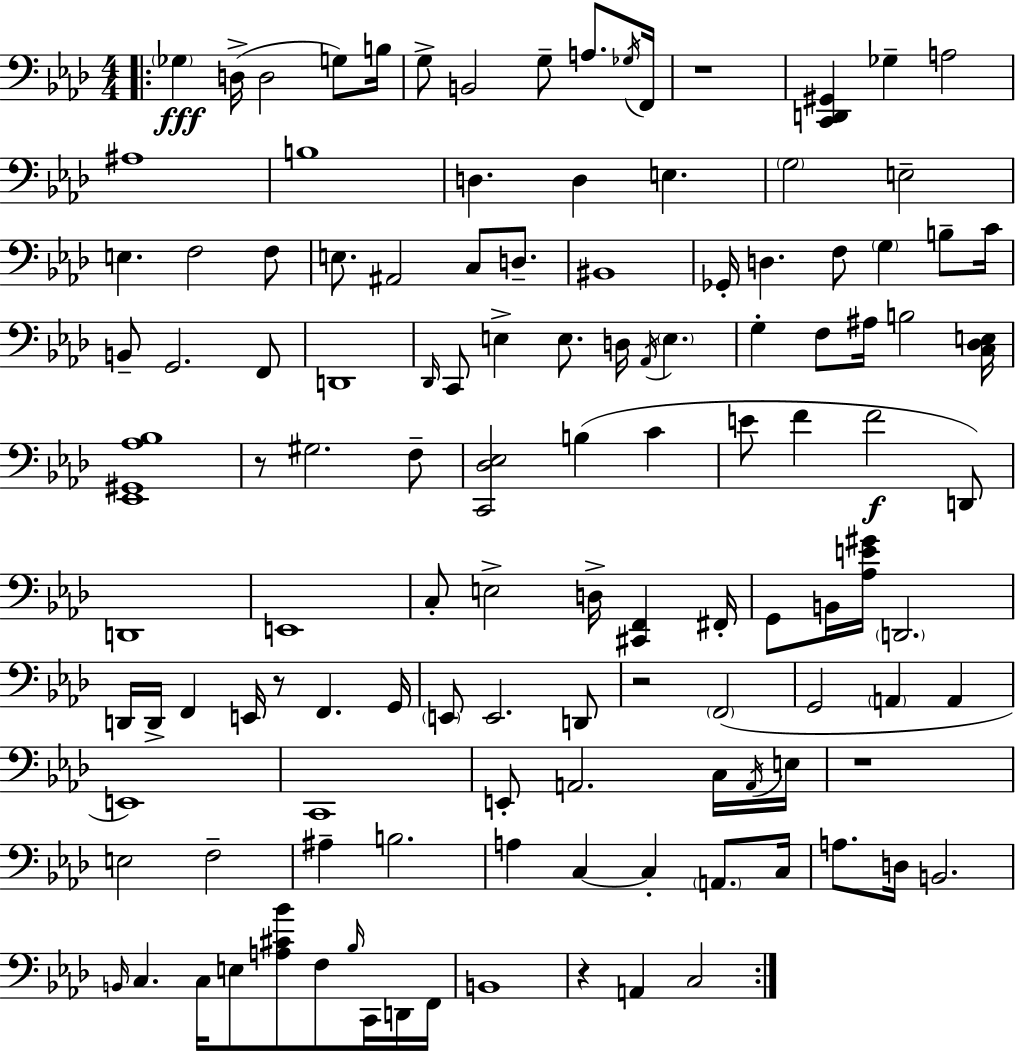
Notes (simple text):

Gb3/q D3/s D3/h G3/e B3/s G3/e B2/h G3/e A3/e. {Gb3/s} F2/s R/w [C2,D2,G#2]/q Gb3/q A3/h A#3/w B3/w D3/q. D3/q E3/q. G3/h E3/h E3/q. F3/h F3/e E3/e. A#2/h C3/e D3/e. B#2/w Gb2/s D3/q. F3/e G3/q B3/e C4/s B2/e G2/h. F2/e D2/w {Db2/s} C2/e E3/q E3/e. D3/s {Ab2/s} E3/q. G3/q F3/e A#3/s B3/h [C3,Db3,E3]/s [Eb2,G#2,Ab3,Bb3]/w R/e G#3/h. F3/e [C2,Db3,Eb3]/h B3/q C4/q E4/e F4/q F4/h D2/e D2/w E2/w C3/e E3/h D3/s [C#2,F2]/q F#2/s G2/e B2/s [Ab3,E4,G#4]/s D2/h. D2/s D2/s F2/q E2/s R/e F2/q. G2/s E2/e E2/h. D2/e R/h F2/h G2/h A2/q A2/q E2/w C2/w E2/e A2/h. C3/s {A2/s} E3/s R/w E3/h F3/h A#3/q B3/h. A3/q C3/q C3/q A2/e. C3/s A3/e. D3/s B2/h. {B2/s} C3/q. C3/s E3/e [A3,C#4,Bb4]/e F3/e {Bb3/s} C2/s D2/s F2/s B2/w R/q A2/q C3/h